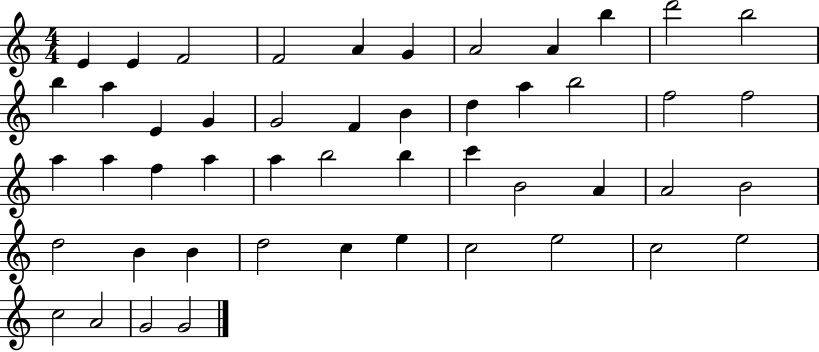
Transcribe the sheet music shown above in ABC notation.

X:1
T:
M:4/4
L:1/8
K:C
E2 E2 F4 | F4 A2 G2 | A4 A2 b2 | d'4 b4 |
b2 a2 E2 G2 | G4 F2 B2 | d2 a2 b4 | f4 f4 |
a2 a2 f2 a2 | a2 b4 b2 | c'2 B4 A2 | A4 B4 |
d4 B2 B2 | d4 c2 e2 | c4 e4 | c4 e4 |
c4 A4 | G4 G4 |]